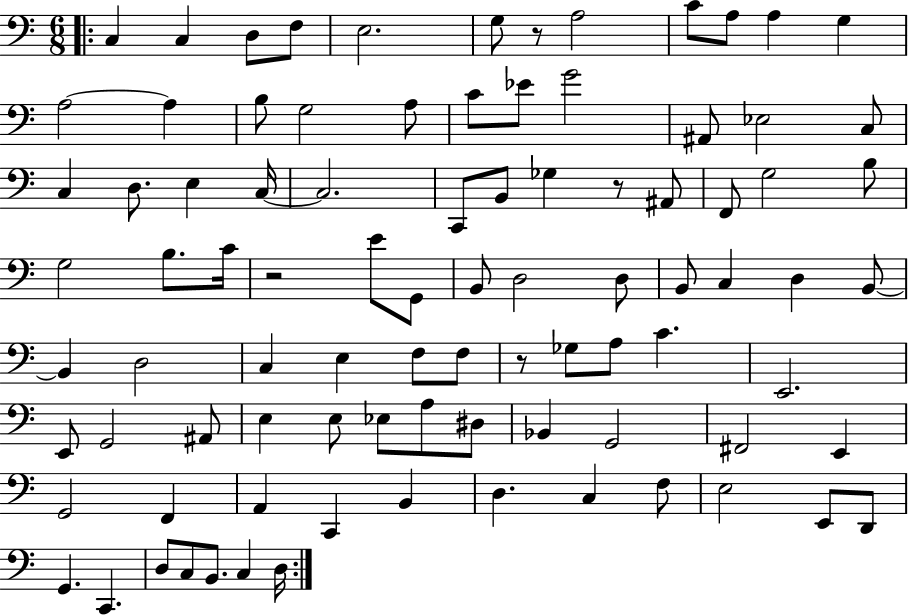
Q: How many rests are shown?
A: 4